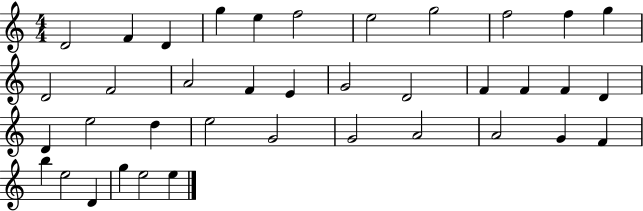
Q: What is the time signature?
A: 4/4